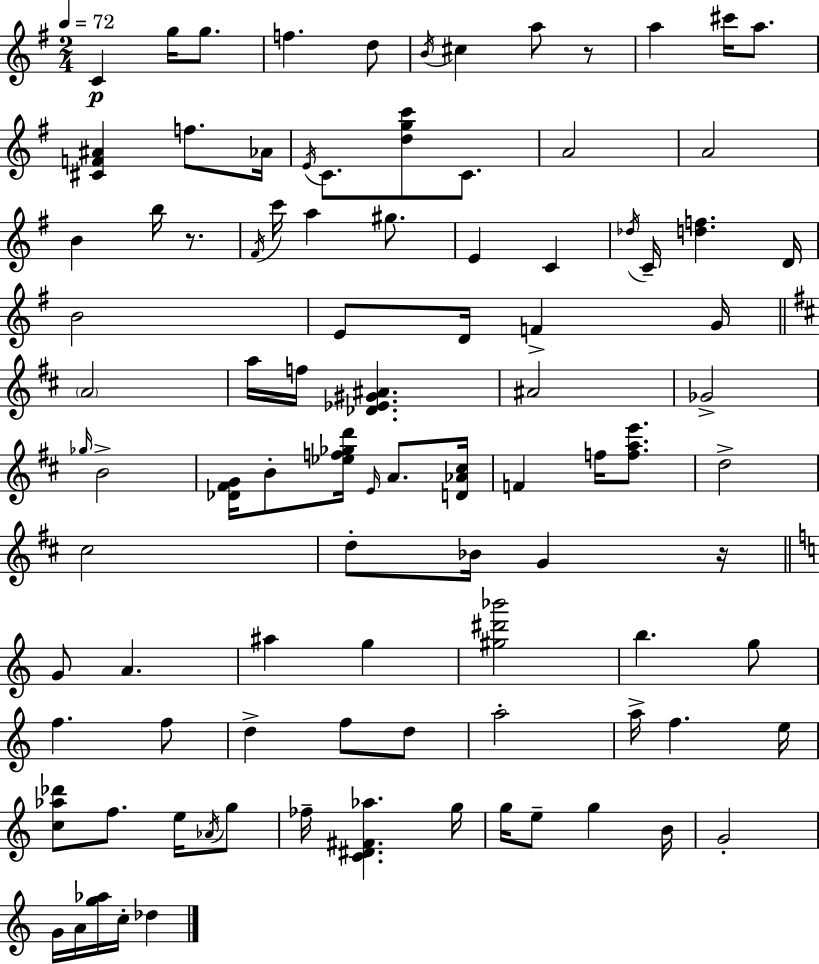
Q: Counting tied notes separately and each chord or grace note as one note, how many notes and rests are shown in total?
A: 96